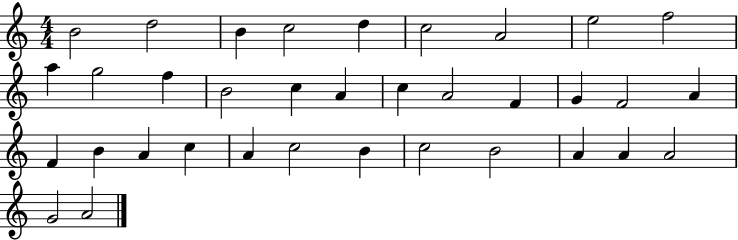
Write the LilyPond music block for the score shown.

{
  \clef treble
  \numericTimeSignature
  \time 4/4
  \key c \major
  b'2 d''2 | b'4 c''2 d''4 | c''2 a'2 | e''2 f''2 | \break a''4 g''2 f''4 | b'2 c''4 a'4 | c''4 a'2 f'4 | g'4 f'2 a'4 | \break f'4 b'4 a'4 c''4 | a'4 c''2 b'4 | c''2 b'2 | a'4 a'4 a'2 | \break g'2 a'2 | \bar "|."
}